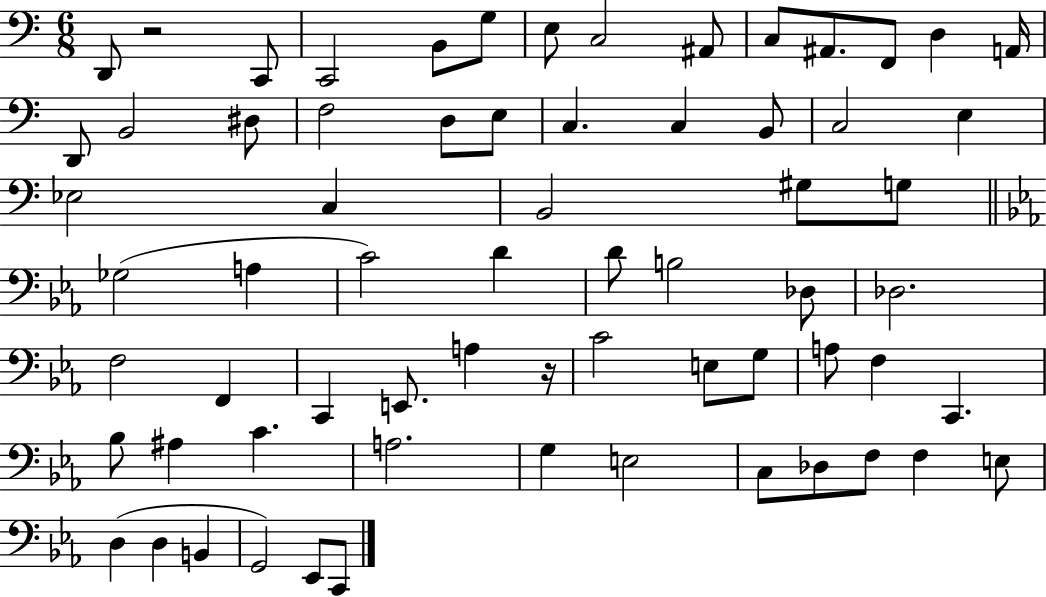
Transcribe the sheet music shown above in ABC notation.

X:1
T:
M:6/8
L:1/8
K:C clef=bass
D,, z4 C,, | C,,4 B,, G, | E, C,4 ^A,, | C, ^A,,3/2 F,, D,2 =A,,/2 |
D,, B,,4 ^D, | F,4 D, E, | C,3 C,2 B,, | C,4 E,2 |
_E,4 C,2 | B,,4 ^G, =G, ||
K:Cm clef=bass
(_G,4 =A,2 | C4) D2 | D =B,4 _D, | _D,6 |
F,4 F,,2 | C,,2 =E,,3/2 =A,2 z/2 | C4 =E, G, | =A, F,2 C,,3 |
B, ^A,2 C3 | =A,6 | G,2 =E,4 | C, _D, F, F,2 =E, |
(D,2 D,2 =B,,2 | G,,4) E,, C,, |]